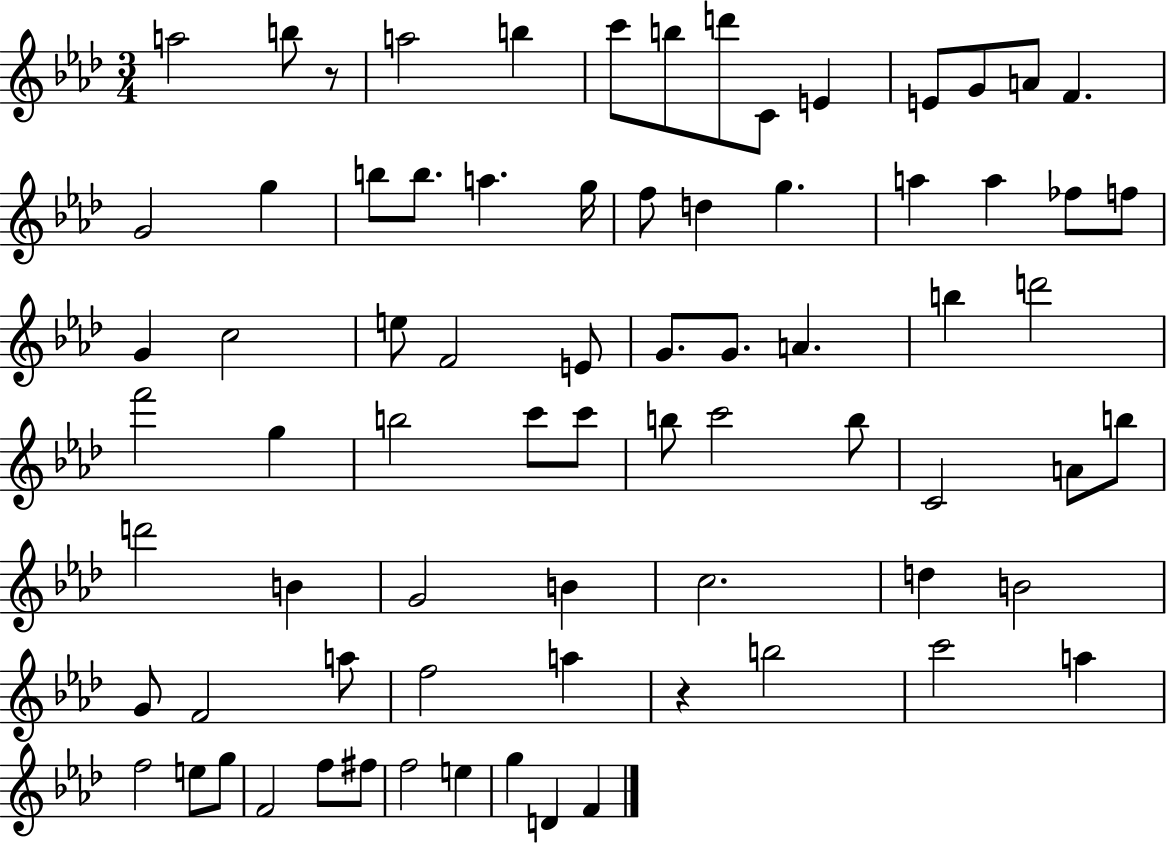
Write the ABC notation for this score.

X:1
T:
M:3/4
L:1/8
K:Ab
=a4 =b z | =a4 =b2 | c' =b =d' C =E2 | =E G =A F3 |
G4 g2 | =b =b3/2 =a3 g/2 | f =d2 g3 | =a2 =a2 _f =f |
G2 c4 | =e F4 =E | G3/2 G3/2 =A3 | =b2 =d'4 |
f'4 g2 | =b4 c' c' | =b c'4 =b | C4 =A =b |
=d'4 =B2 | G4 =B2 | c6 | =d2 =B4 |
G F4 =a | f4 =a2 | z2 =b4 | c'4 =a2 |
f4 =e g | F4 f ^f | f4 =e2 | g2 =D2 F2 |]